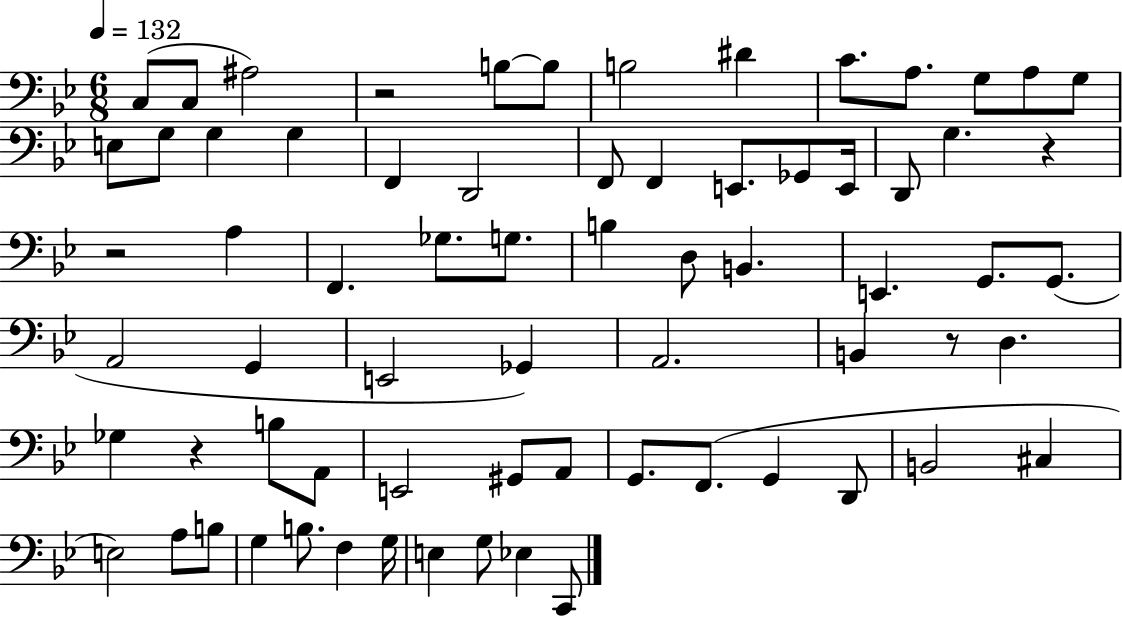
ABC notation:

X:1
T:
M:6/8
L:1/8
Q:1/4=132
K:Bb clef=bass
(C, C, ^A,4) | z4 =B,- =B, | =B,4 ^D2 | C3/2 A,3/2 G, A, G, |
=E, G, G,2 G,2 | F,,2 D,,4 | F,, F,,2 =E,,3/2 _G,, =E,,/2 | D,, G,3 z2 |
z4 A,2 | F,,3 _G,3/2 =G,3/2 | =B,2 D, =B,,3 | =E,,3 G,,3/2 (G,,3/2 |
A,,4 G,,2 | =E,,4 _G,,2) | A,,6 | =B,,2 z D,3 |
_G,2 z2 =B, A,, | =E,,4 ^G,, A,, | G,,3/2 (F,,3/2 G,,2 D,, | =B,,4 ^C,2 |
=E,4) A, =B, | G,2 =B,3/2 F,2 G,/2 | =E,2 G, _E,2 C,, |]